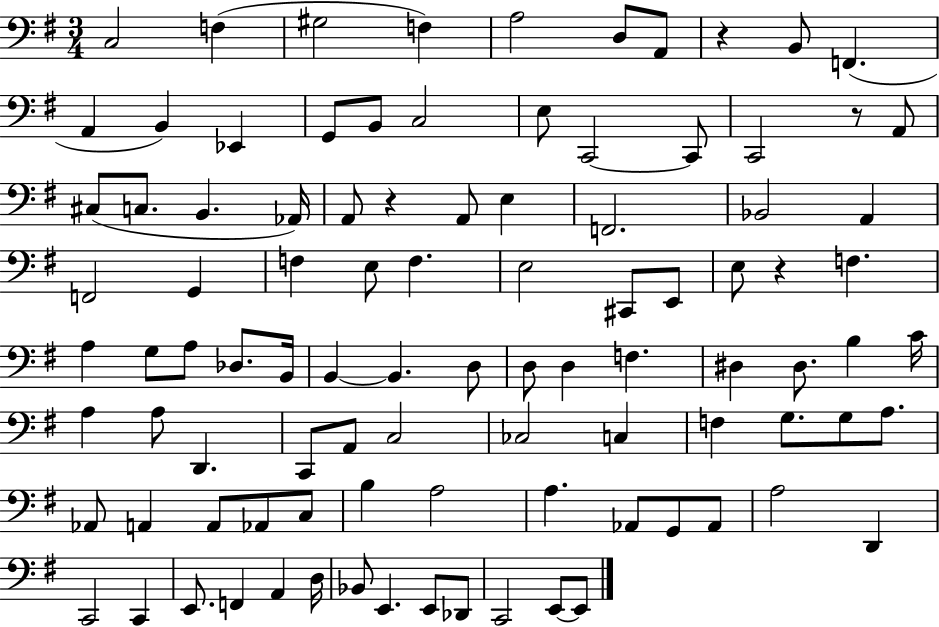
C3/h F3/q G#3/h F3/q A3/h D3/e A2/e R/q B2/e F2/q. A2/q B2/q Eb2/q G2/e B2/e C3/h E3/e C2/h C2/e C2/h R/e A2/e C#3/e C3/e. B2/q. Ab2/s A2/e R/q A2/e E3/q F2/h. Bb2/h A2/q F2/h G2/q F3/q E3/e F3/q. E3/h C#2/e E2/e E3/e R/q F3/q. A3/q G3/e A3/e Db3/e. B2/s B2/q B2/q. D3/e D3/e D3/q F3/q. D#3/q D#3/e. B3/q C4/s A3/q A3/e D2/q. C2/e A2/e C3/h Cb3/h C3/q F3/q G3/e. G3/e A3/e. Ab2/e A2/q A2/e Ab2/e C3/e B3/q A3/h A3/q. Ab2/e G2/e Ab2/e A3/h D2/q C2/h C2/q E2/e. F2/q A2/q D3/s Bb2/e E2/q. E2/e Db2/e C2/h E2/e E2/e